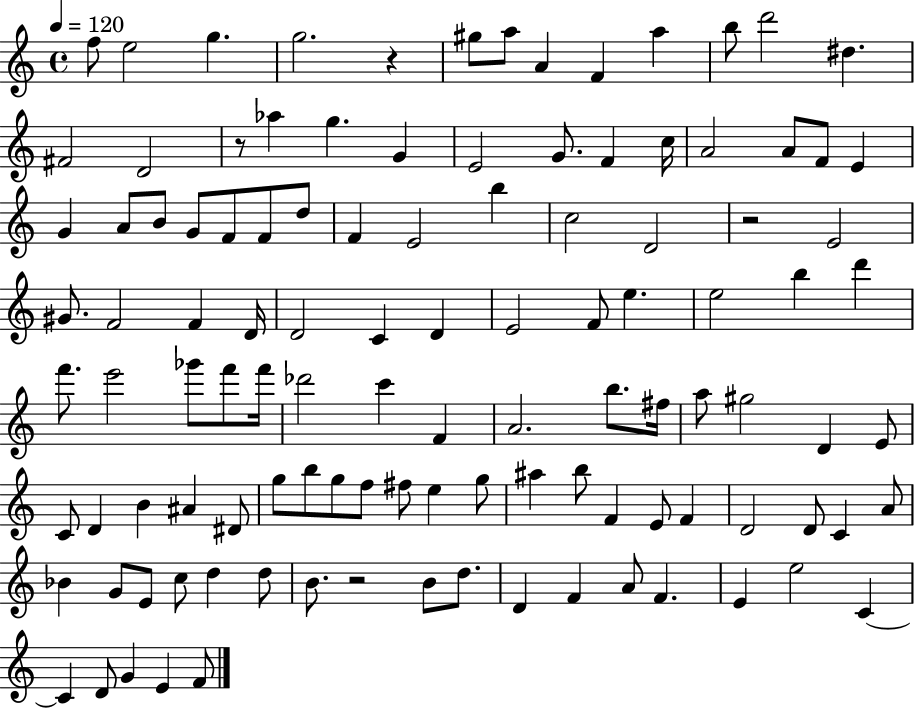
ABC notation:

X:1
T:
M:C
L:1/8
Q:1/4=120
K:C
f e4 g3 | g6 z2 | ^g a A2 F2 a2 | b d'4 ^d3 |
^F4 D4 | z _a2 g3 G2 | E4 G3/2 F2 c/2 | A4 A F E2 |
G2 A B G F F d | F2 E4 b2 | c4 D4 | z4 E4 |
^G3/2 F4 F2 D/2 | D4 C2 D2 | E4 F e3 | e4 b2 d'2 |
f'3/2 e'4 _g' f' f'/2 | _d'4 c'2 F2 | A6 b3/2 ^f/2 | a ^g4 D2 E |
C D2 B2 ^A2 ^D | g b g f ^f e2 g | ^a2 b F2 E F2 | D4 D C2 A |
_B2 G E c d2 d | B3/2 z4 B d3/2 | D2 F2 A F3 | E2 e4 C2- |
C2 D G2 E2 F |]